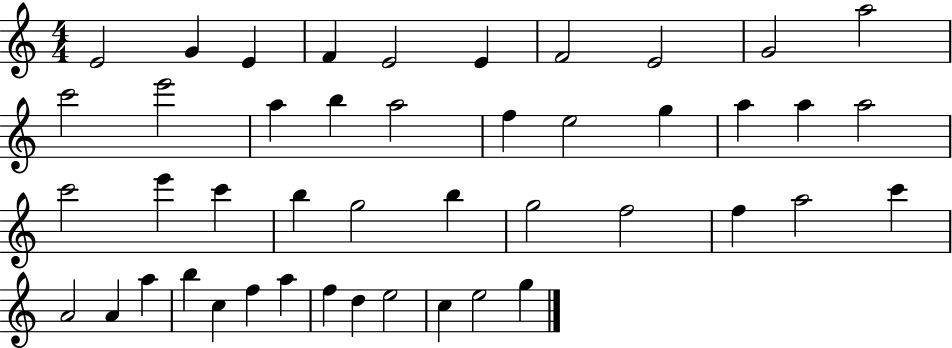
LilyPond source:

{
  \clef treble
  \numericTimeSignature
  \time 4/4
  \key c \major
  e'2 g'4 e'4 | f'4 e'2 e'4 | f'2 e'2 | g'2 a''2 | \break c'''2 e'''2 | a''4 b''4 a''2 | f''4 e''2 g''4 | a''4 a''4 a''2 | \break c'''2 e'''4 c'''4 | b''4 g''2 b''4 | g''2 f''2 | f''4 a''2 c'''4 | \break a'2 a'4 a''4 | b''4 c''4 f''4 a''4 | f''4 d''4 e''2 | c''4 e''2 g''4 | \break \bar "|."
}